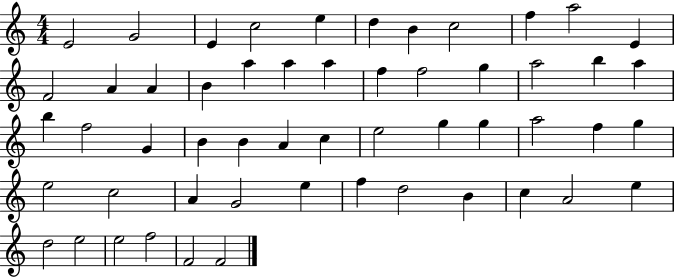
{
  \clef treble
  \numericTimeSignature
  \time 4/4
  \key c \major
  e'2 g'2 | e'4 c''2 e''4 | d''4 b'4 c''2 | f''4 a''2 e'4 | \break f'2 a'4 a'4 | b'4 a''4 a''4 a''4 | f''4 f''2 g''4 | a''2 b''4 a''4 | \break b''4 f''2 g'4 | b'4 b'4 a'4 c''4 | e''2 g''4 g''4 | a''2 f''4 g''4 | \break e''2 c''2 | a'4 g'2 e''4 | f''4 d''2 b'4 | c''4 a'2 e''4 | \break d''2 e''2 | e''2 f''2 | f'2 f'2 | \bar "|."
}